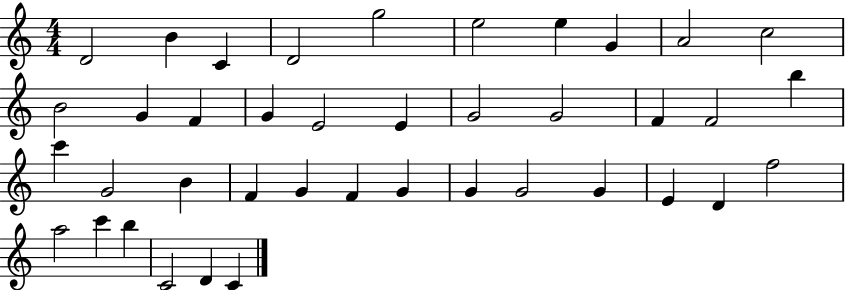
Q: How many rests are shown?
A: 0